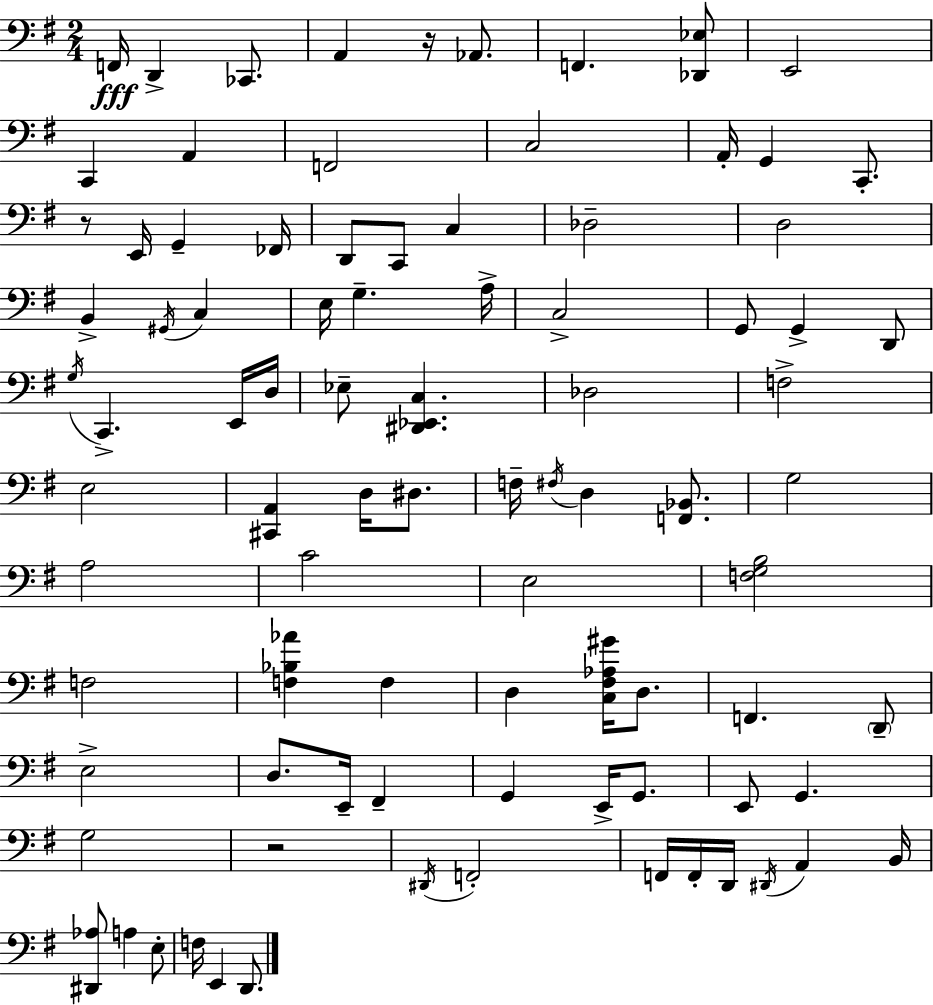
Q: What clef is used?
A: bass